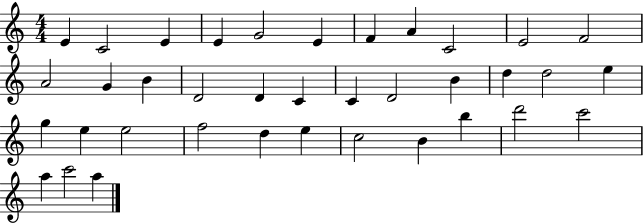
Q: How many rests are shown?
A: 0